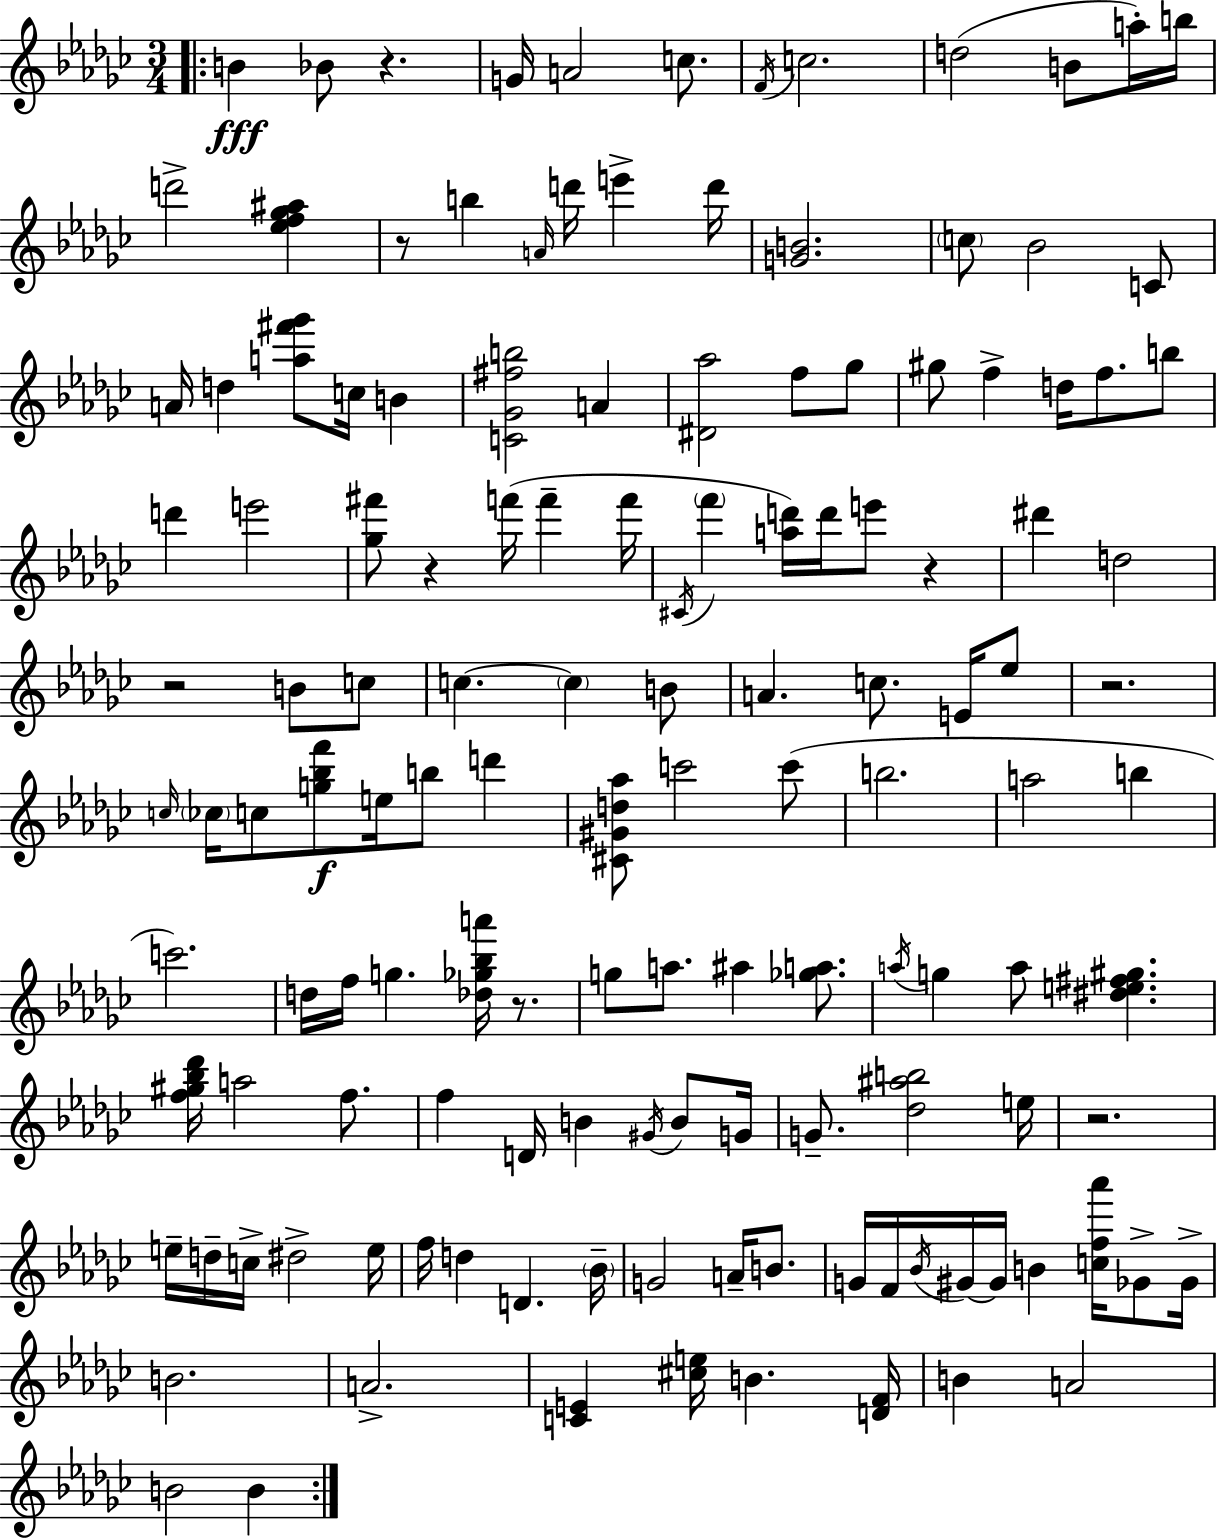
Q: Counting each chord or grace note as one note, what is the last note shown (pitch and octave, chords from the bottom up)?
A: B4